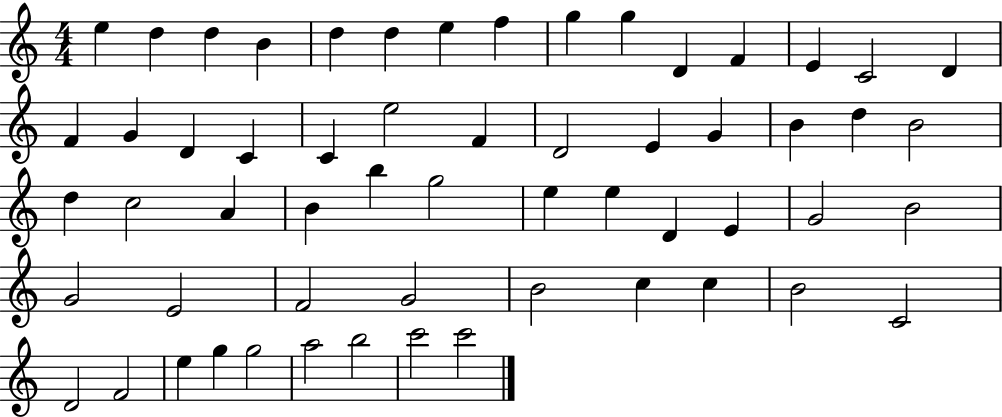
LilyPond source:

{
  \clef treble
  \numericTimeSignature
  \time 4/4
  \key c \major
  e''4 d''4 d''4 b'4 | d''4 d''4 e''4 f''4 | g''4 g''4 d'4 f'4 | e'4 c'2 d'4 | \break f'4 g'4 d'4 c'4 | c'4 e''2 f'4 | d'2 e'4 g'4 | b'4 d''4 b'2 | \break d''4 c''2 a'4 | b'4 b''4 g''2 | e''4 e''4 d'4 e'4 | g'2 b'2 | \break g'2 e'2 | f'2 g'2 | b'2 c''4 c''4 | b'2 c'2 | \break d'2 f'2 | e''4 g''4 g''2 | a''2 b''2 | c'''2 c'''2 | \break \bar "|."
}